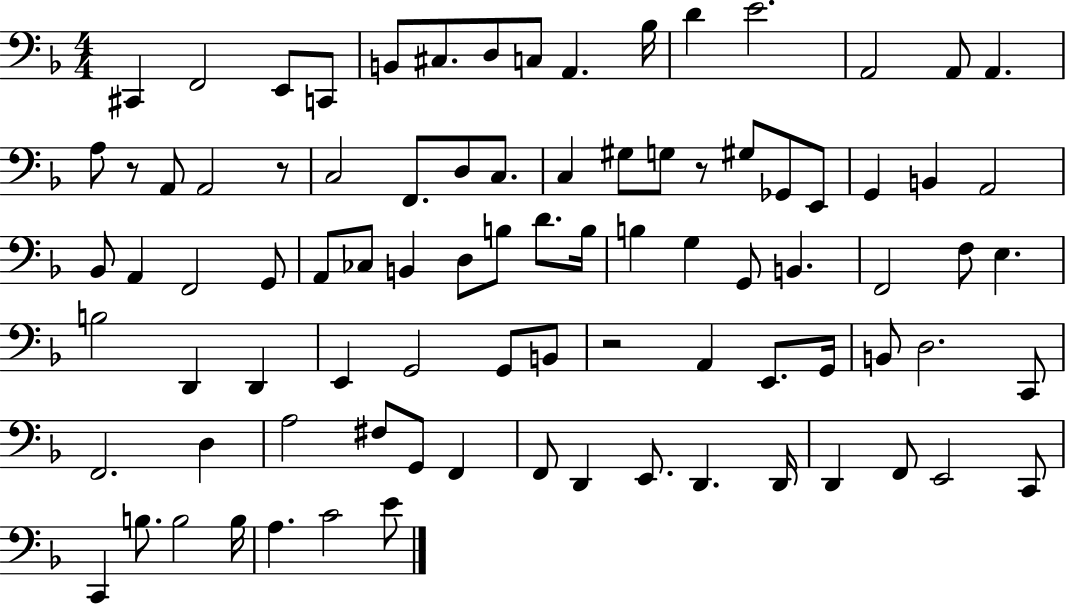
C#2/q F2/h E2/e C2/e B2/e C#3/e. D3/e C3/e A2/q. Bb3/s D4/q E4/h. A2/h A2/e A2/q. A3/e R/e A2/e A2/h R/e C3/h F2/e. D3/e C3/e. C3/q G#3/e G3/e R/e G#3/e Gb2/e E2/e G2/q B2/q A2/h Bb2/e A2/q F2/h G2/e A2/e Cb3/e B2/q D3/e B3/e D4/e. B3/s B3/q G3/q G2/e B2/q. F2/h F3/e E3/q. B3/h D2/q D2/q E2/q G2/h G2/e B2/e R/h A2/q E2/e. G2/s B2/e D3/h. C2/e F2/h. D3/q A3/h F#3/e G2/e F2/q F2/e D2/q E2/e. D2/q. D2/s D2/q F2/e E2/h C2/e C2/q B3/e. B3/h B3/s A3/q. C4/h E4/e